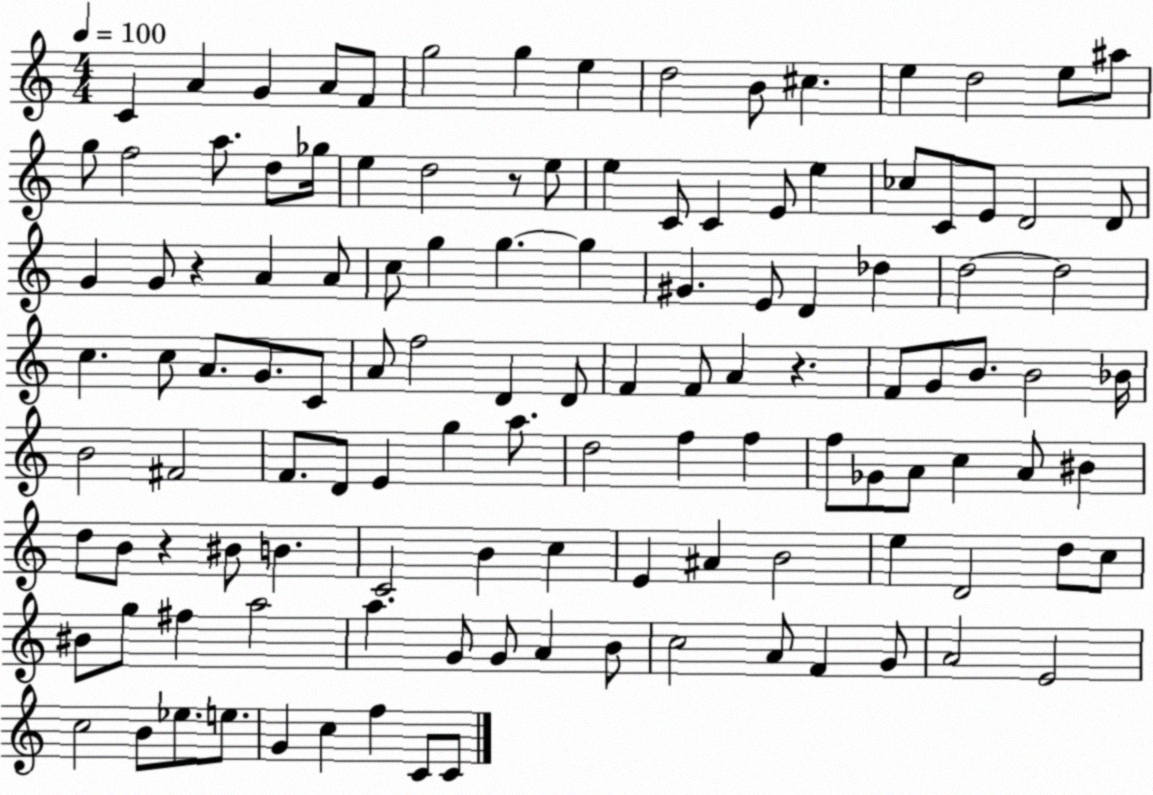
X:1
T:
M:4/4
L:1/8
Q:1/4=100
K:C
C2 A2 G2 A F | g4 g2 e2 | d4 B ^c3 | e2 d4 e ^a |
g f4 a3/2 d _g/2 | e2 d4 z e | e2 C C2 E e2 | _c =C E D4 D |
G2 G z2 A2 A | c g2 g3- g2 | ^G3 E D2 _d2 | d4- d4 |
c3 c A3/2 G3/2 C | A f4 D2 D | F2 F A2 z3 | F G B3/2 B4 _B/2 |
B4 ^F4 | F3/2 D E2 g2 a3/2 | d4 f2 f2 | f _G A c2 A ^B2 |
d B z2 ^B =B3 | C4 B2 c2 | E2 ^A2 B4 | e2 D4 d c |
^B g ^f2 a4 | a3 G G A2 B | c4 A F2 G | A4 E4 |
c4 B _e3/2 =e3/2 | G2 c2 f2 C C |]